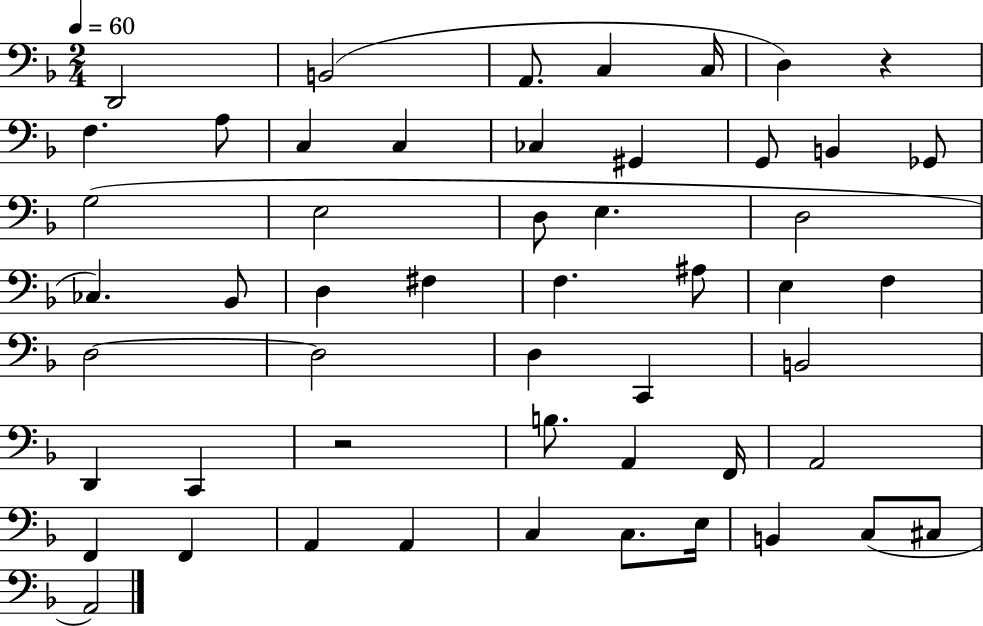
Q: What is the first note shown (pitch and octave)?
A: D2